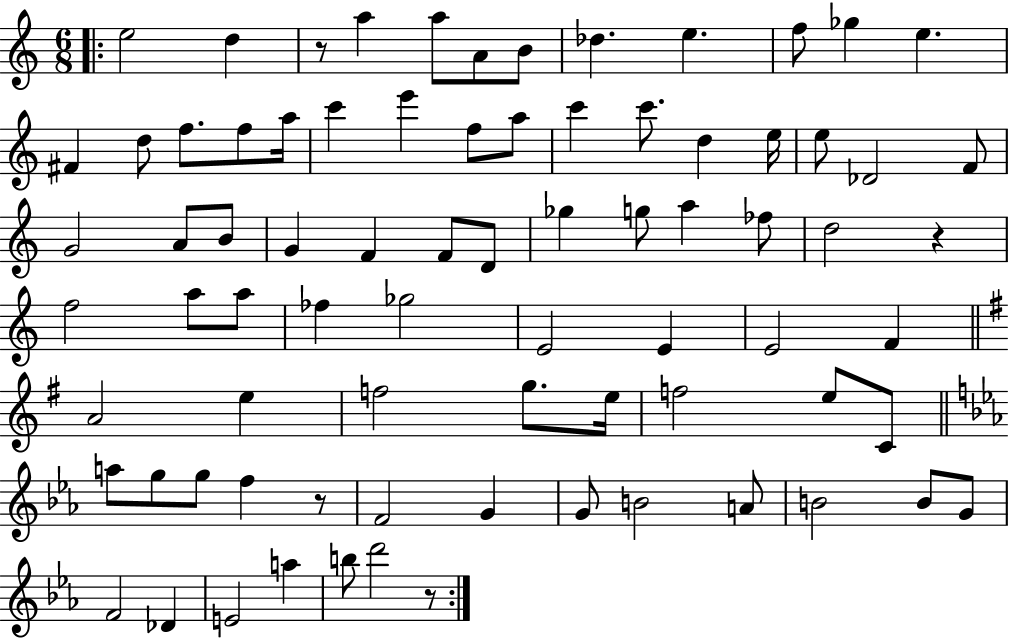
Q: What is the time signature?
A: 6/8